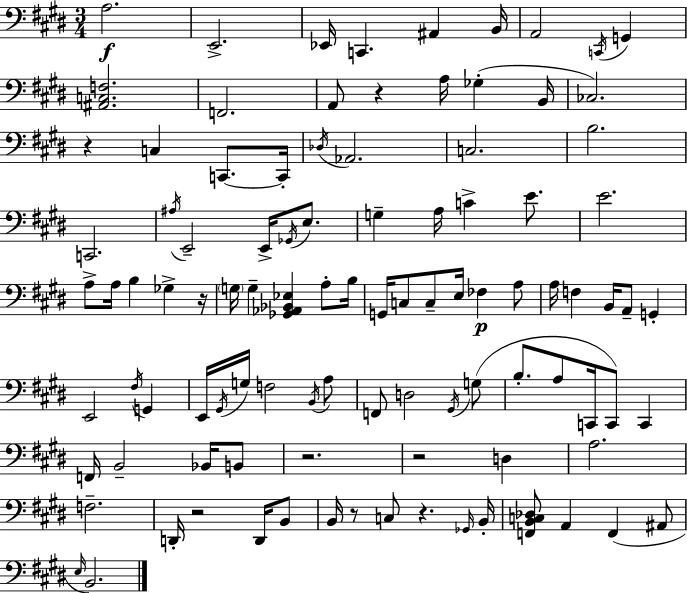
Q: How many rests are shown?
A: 8